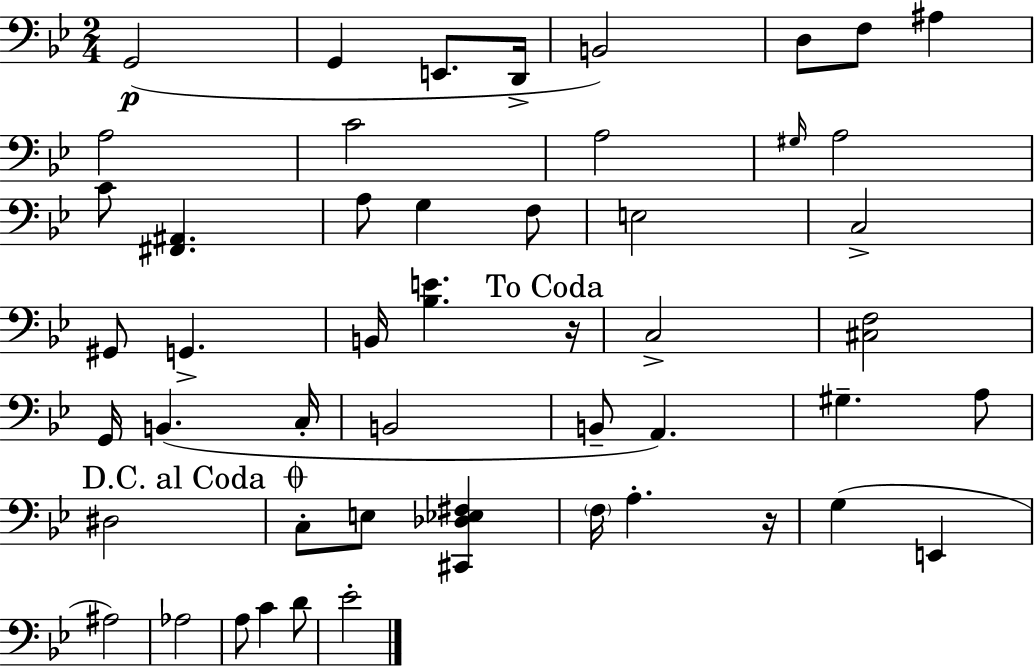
{
  \clef bass
  \numericTimeSignature
  \time 2/4
  \key bes \major
  g,2(\p | g,4 e,8. d,16-> | b,2) | d8 f8 ais4 | \break a2 | c'2 | a2 | \grace { gis16 } a2 | \break c'8 <fis, ais,>4. | a8 g4 f8 | e2 | c2-> | \break gis,8 g,4.-> | b,16 <bes e'>4. r16 | \once \override Score.RehearsalMark.break-visibility = #begin-of-line-invisible \once \override Score.RehearsalMark.self-alignment-X = #RIGHT \mark "To Coda" c2-> | <cis f>2 | \break g,16 b,4.( c16-. | b,2 | b,8-- a,4.) | gis4.-- a8 | \break dis2 | \once \override Score.RehearsalMark.break-visibility = #begin-of-line-invisible \once \override Score.RehearsalMark.self-alignment-X = #RIGHT \mark "D.C. al Coda" <>^\markup { \musicglyph "scripts.coda" } c8-. e8 <cis, des ees fis>4 | \parenthesize f16 a4.-. r16 | g4( e,4 | \break ais2) | aes2 | a8 c'4 d'8 | ees'2-. | \break \bar "|."
}